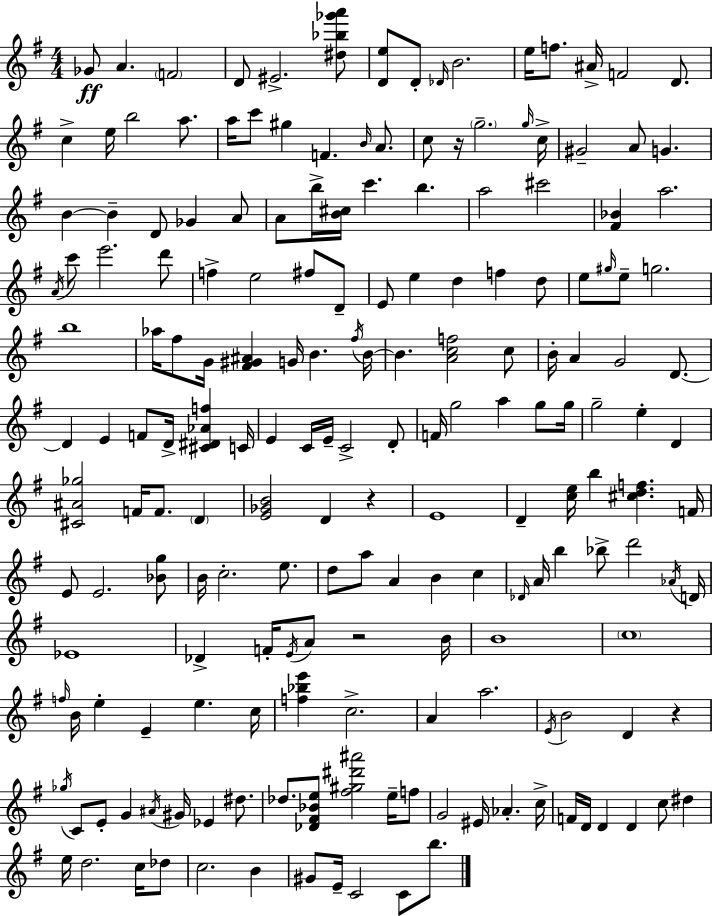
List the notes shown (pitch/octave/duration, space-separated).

Gb4/e A4/q. F4/h D4/e E#4/h. [D#5,Bb5,Gb6,A6]/e [D4,E5]/e D4/e {Db4/s} B4/h. E5/s F5/e. A#4/s F4/h D4/e. C5/q E5/s B5/h A5/e. A5/s C6/e G#5/q F4/q. {B4/s} A4/e. C5/e R/s G5/h. {G5/s} C5/s G#4/h A4/e G4/q. B4/q B4/q D4/e Gb4/q A4/e A4/e B5/s [B4,C#5]/s C6/q. B5/q. A5/h C#6/h [F#4,Bb4]/q A5/h. {A4/s} C6/e E6/h. D6/e F5/q E5/h F#5/e D4/e E4/e E5/q D5/q F5/q D5/e E5/e {G#5/s} E5/e G5/h. B5/w Ab5/s F#5/e G4/s [F#4,G#4,A#4]/q G4/s B4/q. {F#5/s} B4/s B4/q. [A4,C5,F5]/h C5/e B4/s A4/q G4/h D4/e. D4/q E4/q F4/e D4/s [C#4,D#4,Ab4,F5]/q C4/s E4/q C4/s E4/s C4/h D4/e F4/s G5/h A5/q G5/e G5/s G5/h E5/q D4/q [C#4,A#4,Gb5]/h F4/s F4/e. D4/q [E4,Gb4,B4]/h D4/q R/q E4/w D4/q [C5,E5]/s B5/q [C#5,D5,F5]/q. F4/s E4/e E4/h. [Bb4,G5]/e B4/s C5/h. E5/e. D5/e A5/e A4/q B4/q C5/q {Db4/s} A4/s B5/q Bb5/e D6/h {Ab4/s} D4/s Eb4/w Db4/q F4/s {E4/s} A4/e R/h B4/s B4/w C5/w {F5/s} B4/s E5/q E4/q E5/q. C5/s [F5,Bb5,E6]/q C5/h. A4/q A5/h. {E4/s} B4/h D4/q R/q {Gb5/s} C4/e E4/e G4/q {A#4/s} G#4/s Eb4/q D#5/e. Db5/e. [Db4,F#4,Bb4,E5]/e [F#5,G#5,D#6,A#6]/h E5/s F5/e G4/h E#4/s Ab4/q. C5/s F4/s D4/s D4/q D4/q C5/e D#5/q E5/s D5/h. C5/s Db5/e C5/h. B4/q G#4/e E4/s C4/h C4/e B5/e.